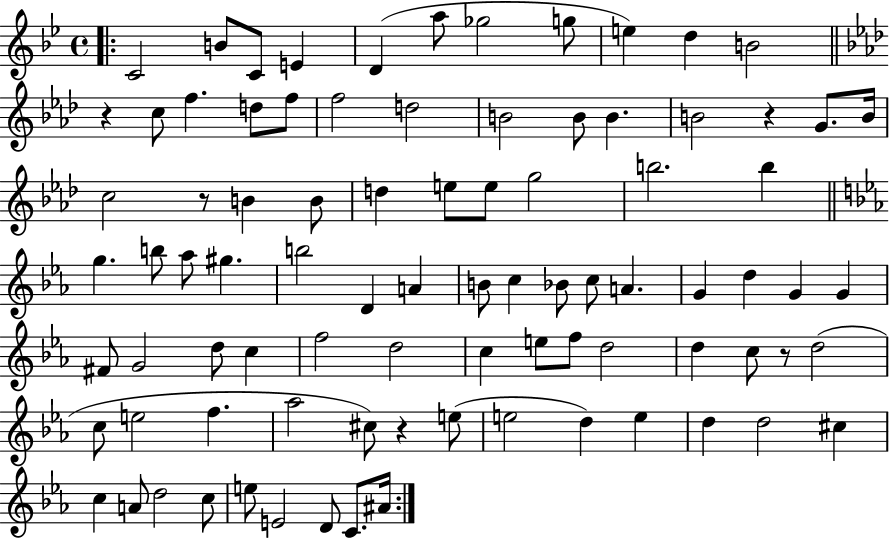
{
  \clef treble
  \time 4/4
  \defaultTimeSignature
  \key bes \major
  \repeat volta 2 { \bar ".|:" c'2 b'8 c'8 e'4 | d'4( a''8 ges''2 g''8 | e''4) d''4 b'2 | \bar "||" \break \key aes \major r4 c''8 f''4. d''8 f''8 | f''2 d''2 | b'2 b'8 b'4. | b'2 r4 g'8. b'16 | \break c''2 r8 b'4 b'8 | d''4 e''8 e''8 g''2 | b''2. b''4 | \bar "||" \break \key ees \major g''4. b''8 aes''8 gis''4. | b''2 d'4 a'4 | b'8 c''4 bes'8 c''8 a'4. | g'4 d''4 g'4 g'4 | \break fis'8 g'2 d''8 c''4 | f''2 d''2 | c''4 e''8 f''8 d''2 | d''4 c''8 r8 d''2( | \break c''8 e''2 f''4. | aes''2 cis''8) r4 e''8( | e''2 d''4) e''4 | d''4 d''2 cis''4 | \break c''4 a'8 d''2 c''8 | e''8 e'2 d'8 c'8. ais'16 | }
}